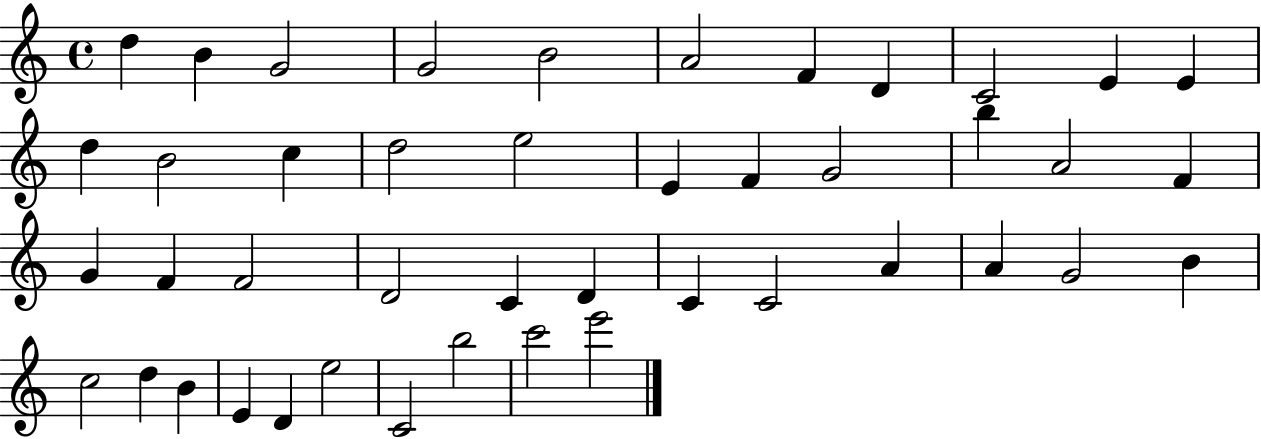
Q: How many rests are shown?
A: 0